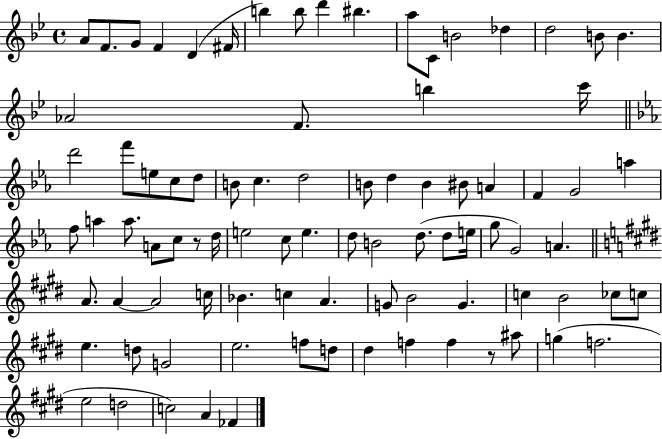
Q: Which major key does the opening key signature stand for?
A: Bb major